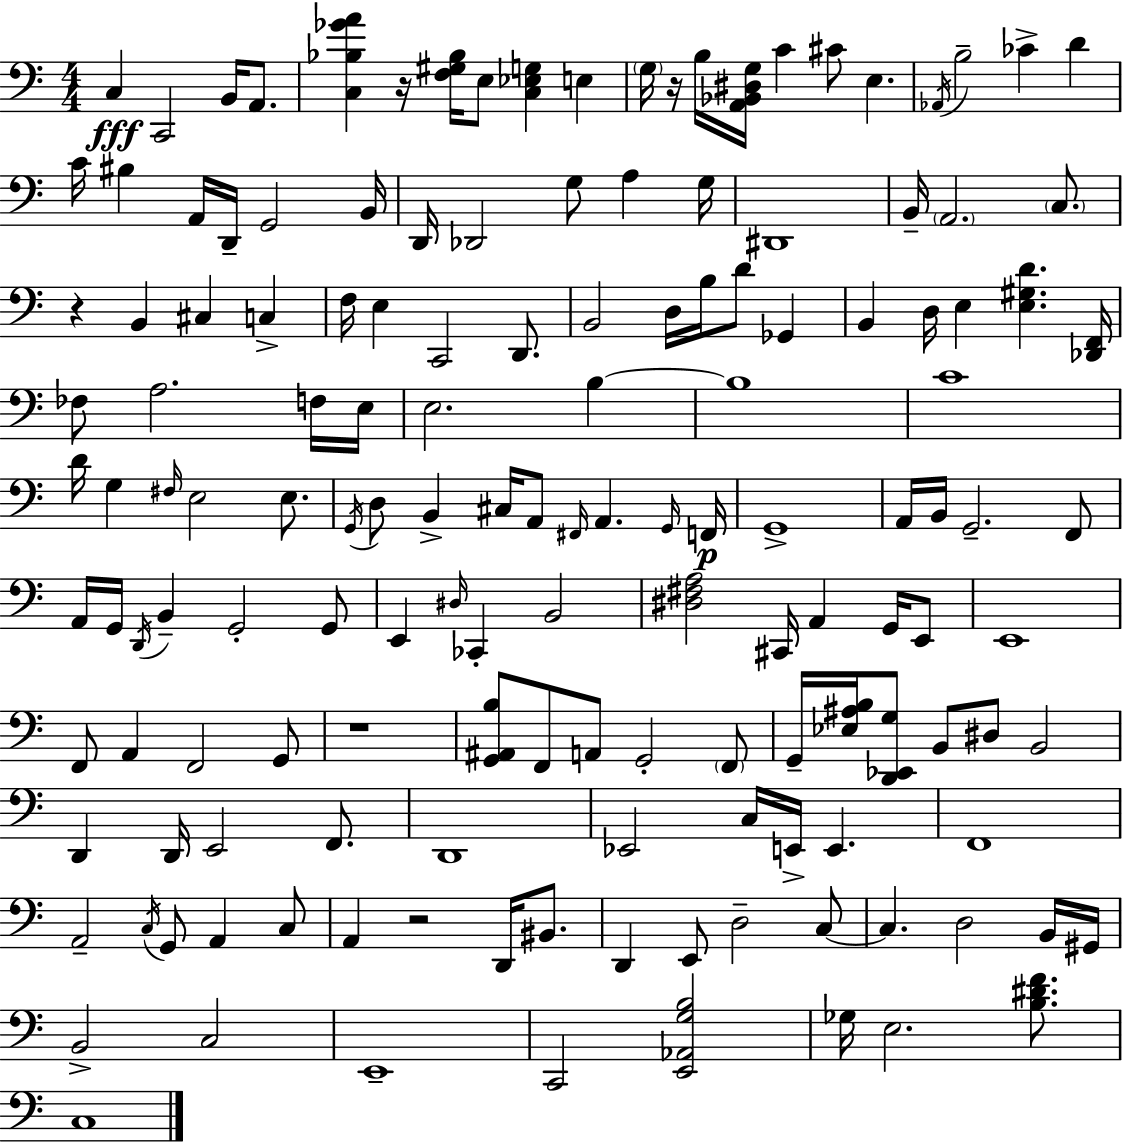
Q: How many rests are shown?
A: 5